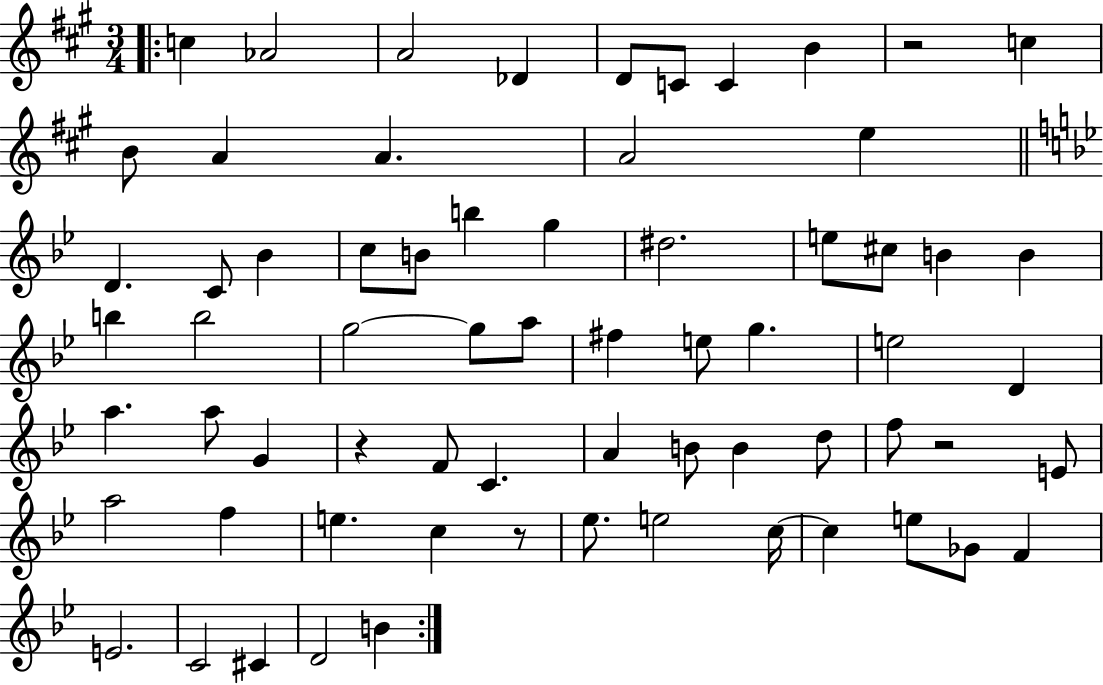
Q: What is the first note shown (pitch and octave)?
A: C5